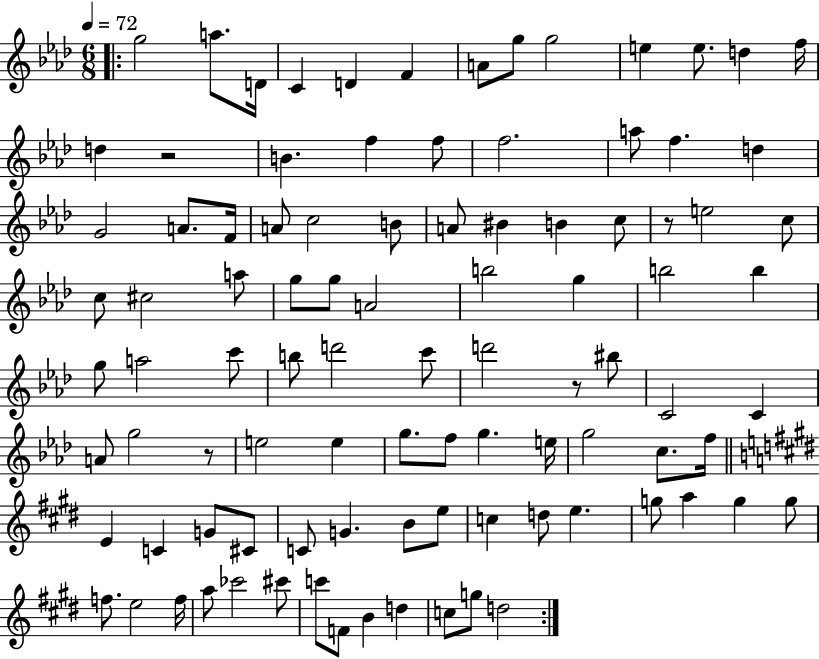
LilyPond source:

{
  \clef treble
  \numericTimeSignature
  \time 6/8
  \key aes \major
  \tempo 4 = 72
  \repeat volta 2 { \bar ".|:" g''2 a''8. d'16 | c'4 d'4 f'4 | a'8 g''8 g''2 | e''4 e''8. d''4 f''16 | \break d''4 r2 | b'4. f''4 f''8 | f''2. | a''8 f''4. d''4 | \break g'2 a'8. f'16 | a'8 c''2 b'8 | a'8 bis'4 b'4 c''8 | r8 e''2 c''8 | \break c''8 cis''2 a''8 | g''8 g''8 a'2 | b''2 g''4 | b''2 b''4 | \break g''8 a''2 c'''8 | b''8 d'''2 c'''8 | d'''2 r8 bis''8 | c'2 c'4 | \break a'8 g''2 r8 | e''2 e''4 | g''8. f''8 g''4. e''16 | g''2 c''8. f''16 | \break \bar "||" \break \key e \major e'4 c'4 g'8 cis'8 | c'8 g'4. b'8 e''8 | c''4 d''8 e''4. | g''8 a''4 g''4 g''8 | \break f''8. e''2 f''16 | a''8 ces'''2 cis'''8 | c'''8 f'8 b'4 d''4 | c''8 g''8 d''2 | \break }
}